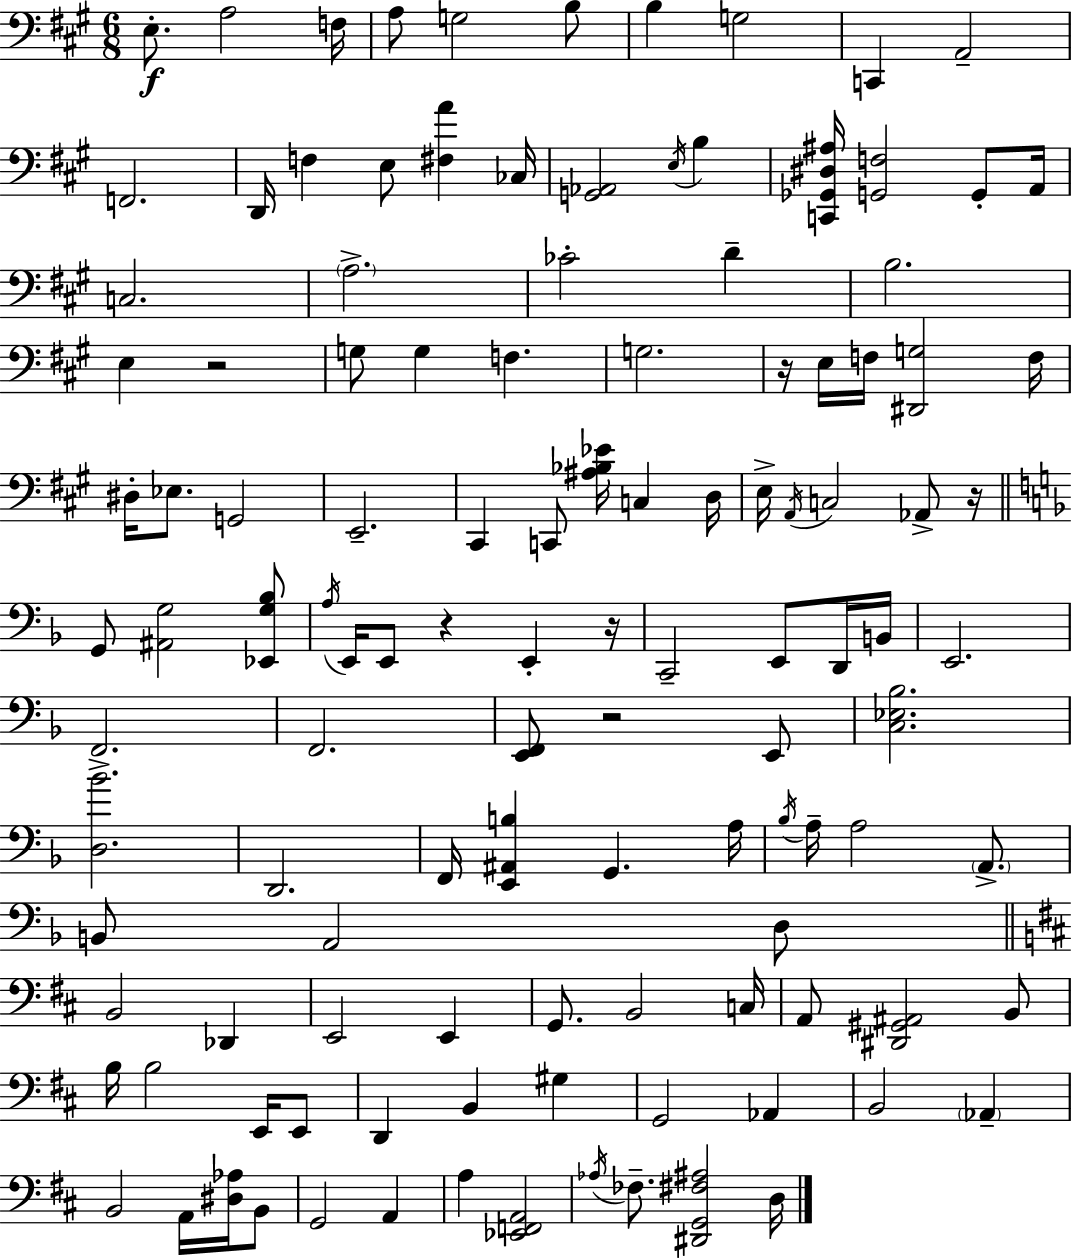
{
  \clef bass
  \numericTimeSignature
  \time 6/8
  \key a \major
  e8.-.\f a2 f16 | a8 g2 b8 | b4 g2 | c,4 a,2-- | \break f,2. | d,16 f4 e8 <fis a'>4 ces16 | <g, aes,>2 \acciaccatura { e16 } b4 | <c, ges, dis ais>16 <g, f>2 g,8-. a,16 | \break c2. | \parenthesize a2.-> | ces'2-. d'4-- | b2. | \break e4 r2 | g8 g4 f4. | g2. | r16 e16 f16 <dis, g>2 f16 | \break dis16-. ees8. g,2 | e,2.-- | cis,4 c,8 <ais bes ees'>16 c4 d16 | e16-> \acciaccatura { a,16 } c2 aes,8-> r16 | \break \bar "||" \break \key f \major g,8 <ais, g>2 <ees, g bes>8 | \acciaccatura { a16 } e,16 e,8 r4 e,4-. r16 | c,2-- e,8 d,16 b,16 | e,2. | \break f,2.-> | f,2. | <e, f,>8 r2 e,8 | <c ees bes>2. | \break <d bes'>2. | d,2. | f,16 <e, ais, b>4 g,4. a16 | \acciaccatura { bes16 } a16-- a2 \parenthesize a,8.-> | \break b,8 a,2 d8 | \bar "||" \break \key b \minor b,2 des,4 | e,2 e,4 | g,8. b,2 c16 | a,8 <dis, gis, ais,>2 b,8 | \break b16 b2 e,16 e,8 | d,4 b,4 gis4 | g,2 aes,4 | b,2 \parenthesize aes,4-- | \break b,2 a,16 <dis aes>16 b,8 | g,2 a,4 | a4 <ees, f, a,>2 | \acciaccatura { aes16 } fes8.-- <dis, g, fis ais>2 d16 | \break \bar "|."
}